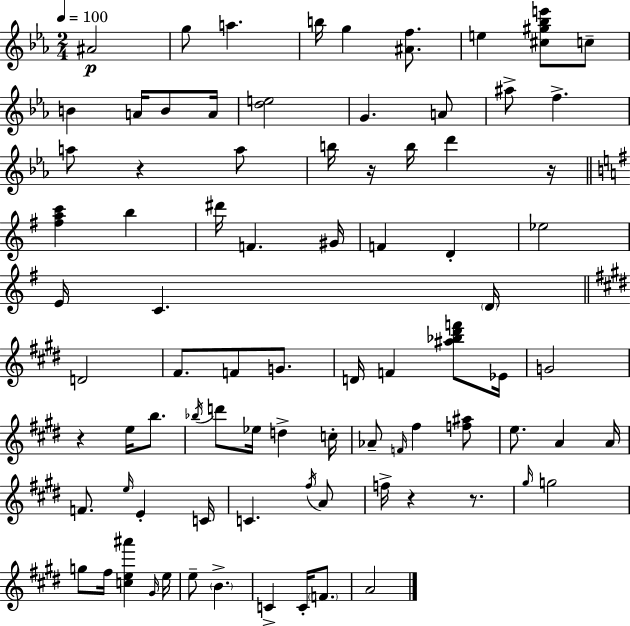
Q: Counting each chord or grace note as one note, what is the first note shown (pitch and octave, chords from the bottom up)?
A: A#4